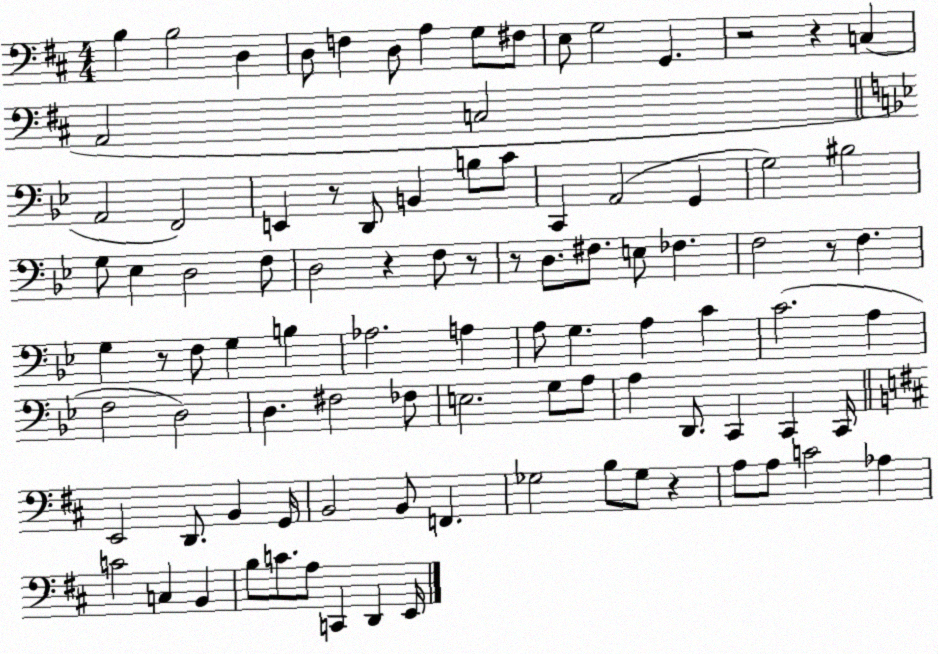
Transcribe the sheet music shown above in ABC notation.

X:1
T:
M:4/4
L:1/8
K:D clef=bass
B,2 B,4 D,2 | D, =F,2 D, A,2 G, ^F, | E, G,4 G,,3 | z4 z2 (=C,2 |
A,,4 =C,4 ||
K:Gm clef=bass
A,,4 F,,4) | =E,,2 z D,, =B,,2 =B, C | C,,2 (A,,4 G,,2 | G,4) ^B,4 |
G, E,2 D,4 F, | D,4 z2 F, z | z D,3/2 ^F,3/2 =E, _F,3 | F,4 z F,3 |
G,2 z F, G,2 =B,2 | _A,6 =A,2 | A, G,3 A,2 C2 | (C6 A,2 |
F,4 D,4) | D,3 ^F,4 _F, | =E,6 G, A, | A,2 D,,3/2 C,,2 C,,2 C,,/2 ||
K:Bm clef=bass
E,,4 D,,3/2 B,,2 G,,/2 | B,,4 B,, =F,,3 | _G,4 B, _G, z2 | A, A, =C4 _A,2 |
=C4 =C,2 B,,2 | B, =C3/2 A, =C,,2 D,,2 E,,/2 |]